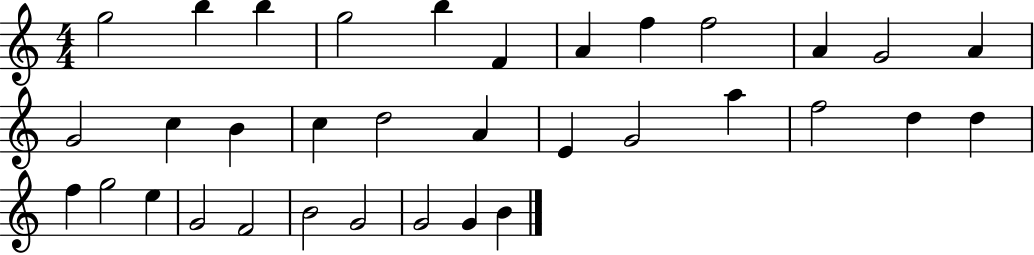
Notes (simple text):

G5/h B5/q B5/q G5/h B5/q F4/q A4/q F5/q F5/h A4/q G4/h A4/q G4/h C5/q B4/q C5/q D5/h A4/q E4/q G4/h A5/q F5/h D5/q D5/q F5/q G5/h E5/q G4/h F4/h B4/h G4/h G4/h G4/q B4/q